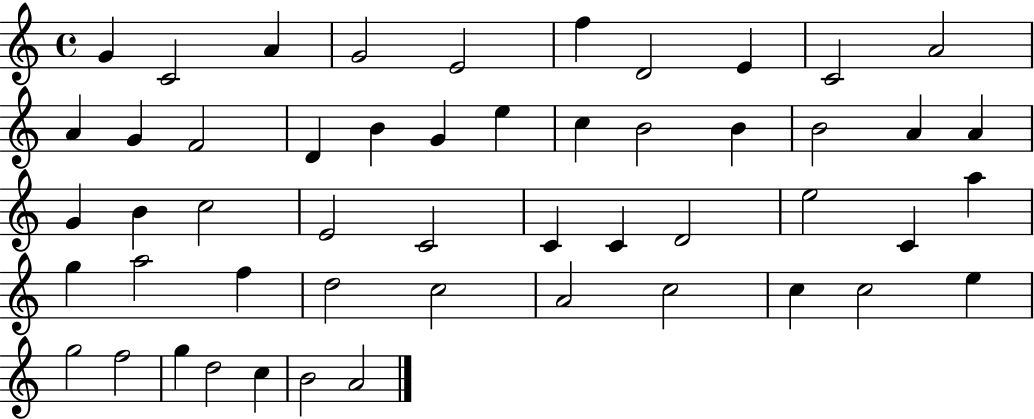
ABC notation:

X:1
T:
M:C
L:1/8
K:C
G2 C4 A2 | G4 E4 | f2 D4 E2 | C4 A4 |
A2 G2 F4 | D2 B2 G2 e2 | c2 B4 B2 | B4 A2 A2 |
G2 B2 c4 | E4 C4 | C2 C2 D4 | e4 C2 a2 |
g2 a4 f2 | d4 c4 | A4 c4 | c2 c4 e2 |
g4 f4 | g2 d4 c2 | B4 A4 |]